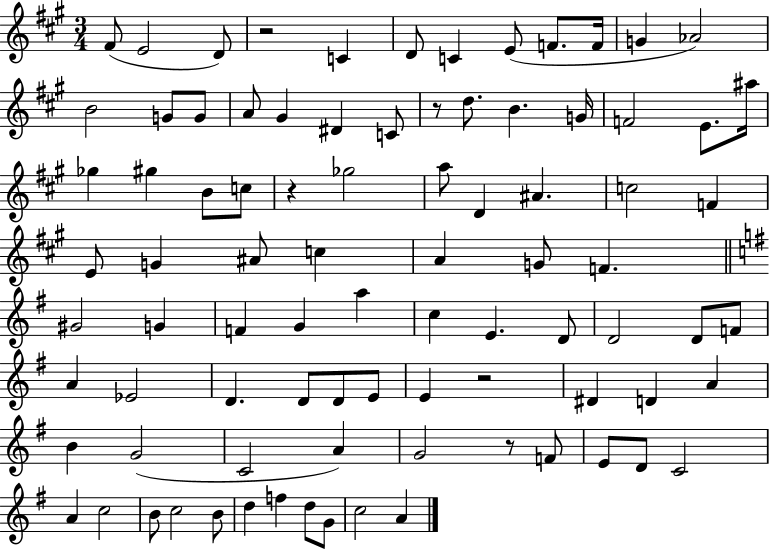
F#4/e E4/h D4/e R/h C4/q D4/e C4/q E4/e F4/e. F4/s G4/q Ab4/h B4/h G4/e G4/e A4/e G#4/q D#4/q C4/e R/e D5/e. B4/q. G4/s F4/h E4/e. A#5/s Gb5/q G#5/q B4/e C5/e R/q Gb5/h A5/e D4/q A#4/q. C5/h F4/q E4/e G4/q A#4/e C5/q A4/q G4/e F4/q. G#4/h G4/q F4/q G4/q A5/q C5/q E4/q. D4/e D4/h D4/e F4/e A4/q Eb4/h D4/q. D4/e D4/e E4/e E4/q R/h D#4/q D4/q A4/q B4/q G4/h C4/h A4/q G4/h R/e F4/e E4/e D4/e C4/h A4/q C5/h B4/e C5/h B4/e D5/q F5/q D5/e G4/e C5/h A4/q